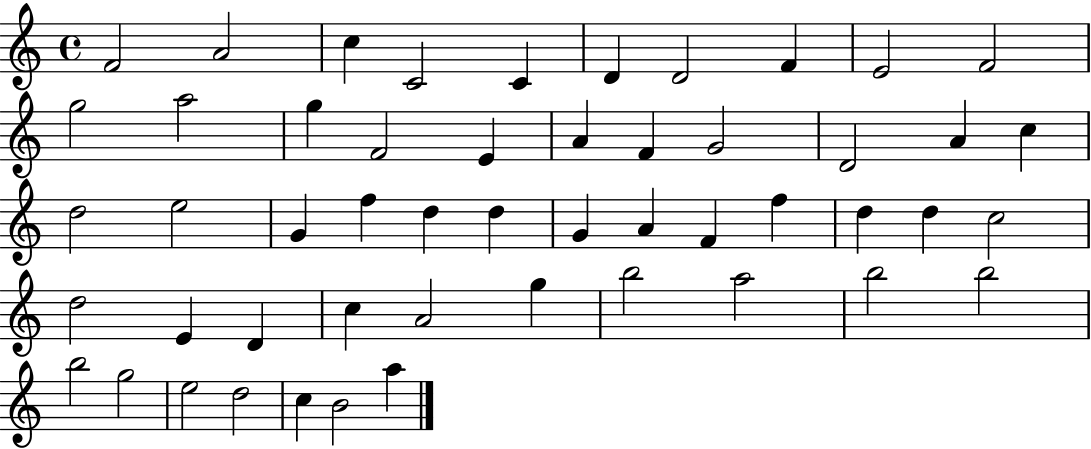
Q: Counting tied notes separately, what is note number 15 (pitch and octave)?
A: E4